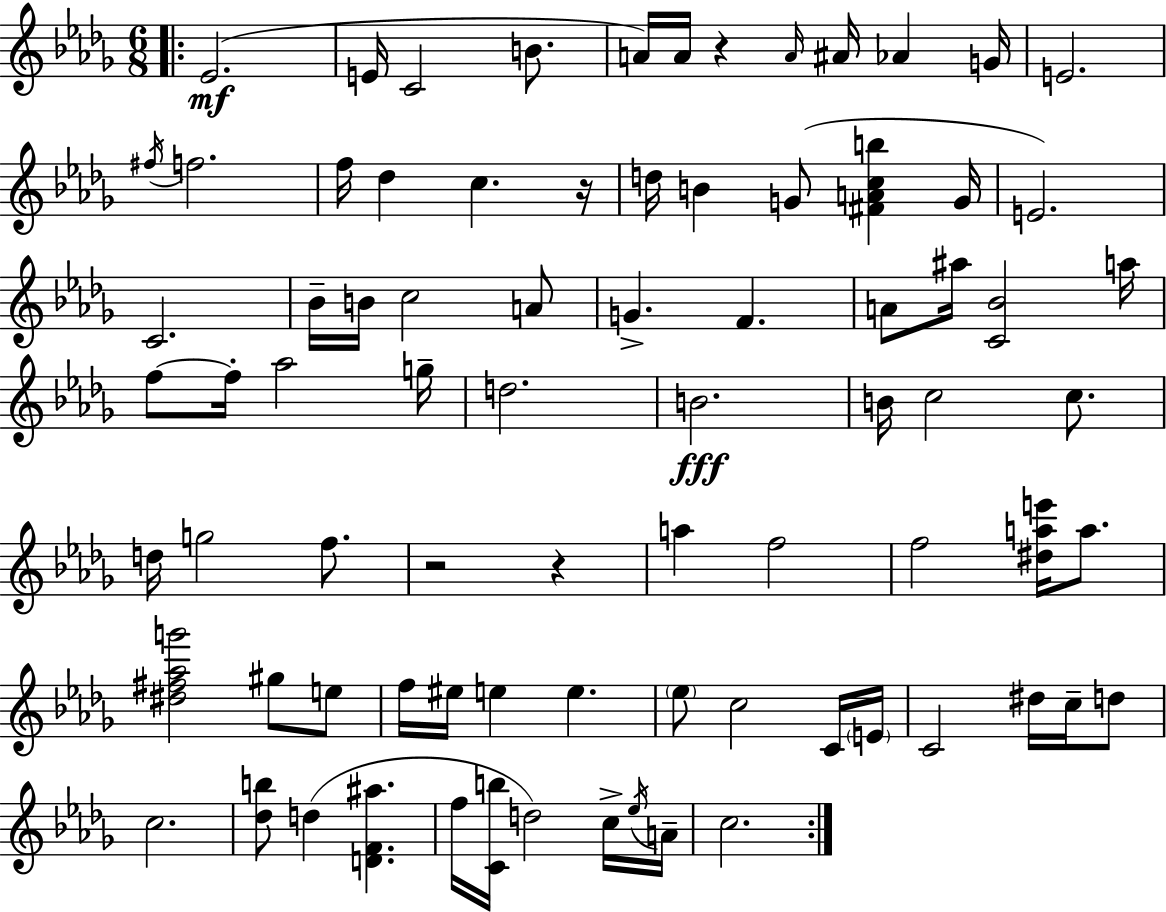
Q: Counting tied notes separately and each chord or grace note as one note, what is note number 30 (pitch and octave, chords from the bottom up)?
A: A4